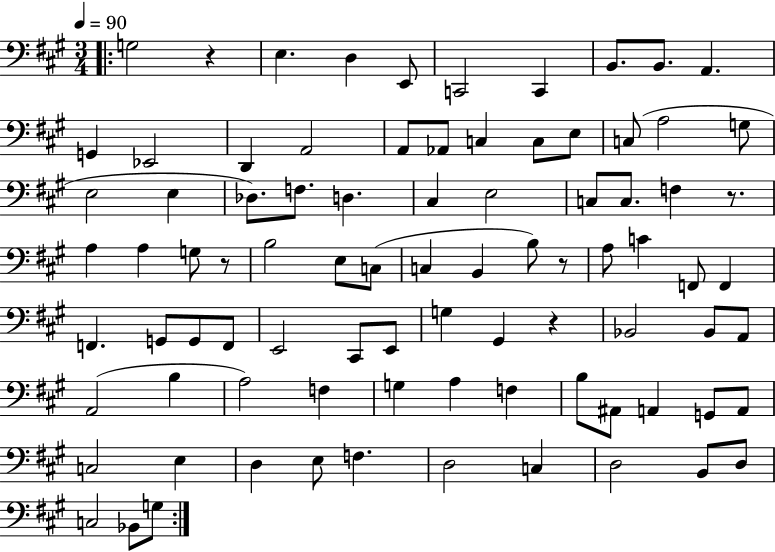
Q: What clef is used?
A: bass